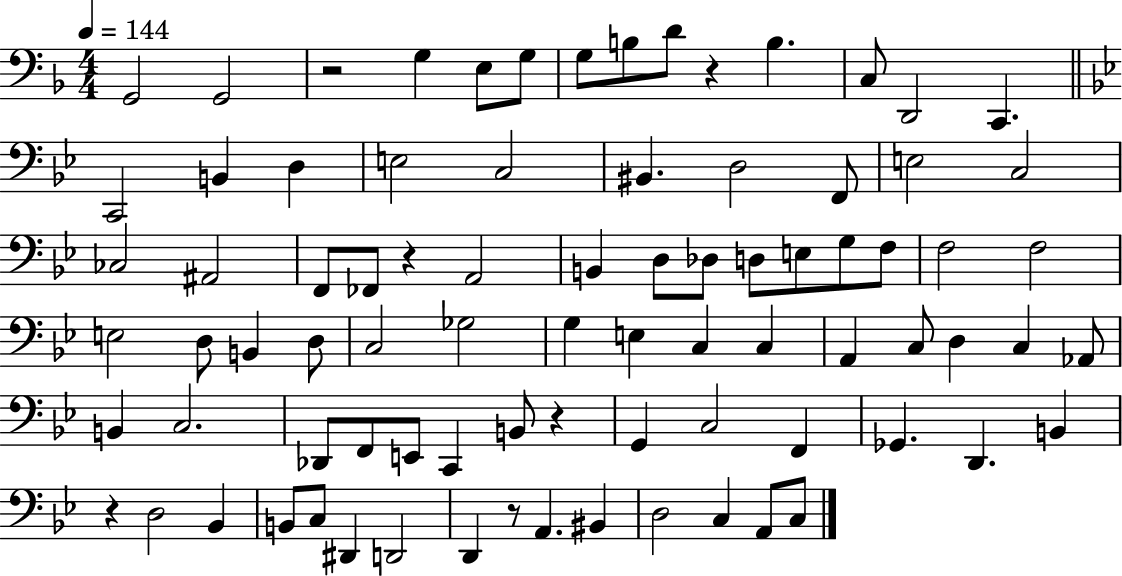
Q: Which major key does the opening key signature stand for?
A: F major